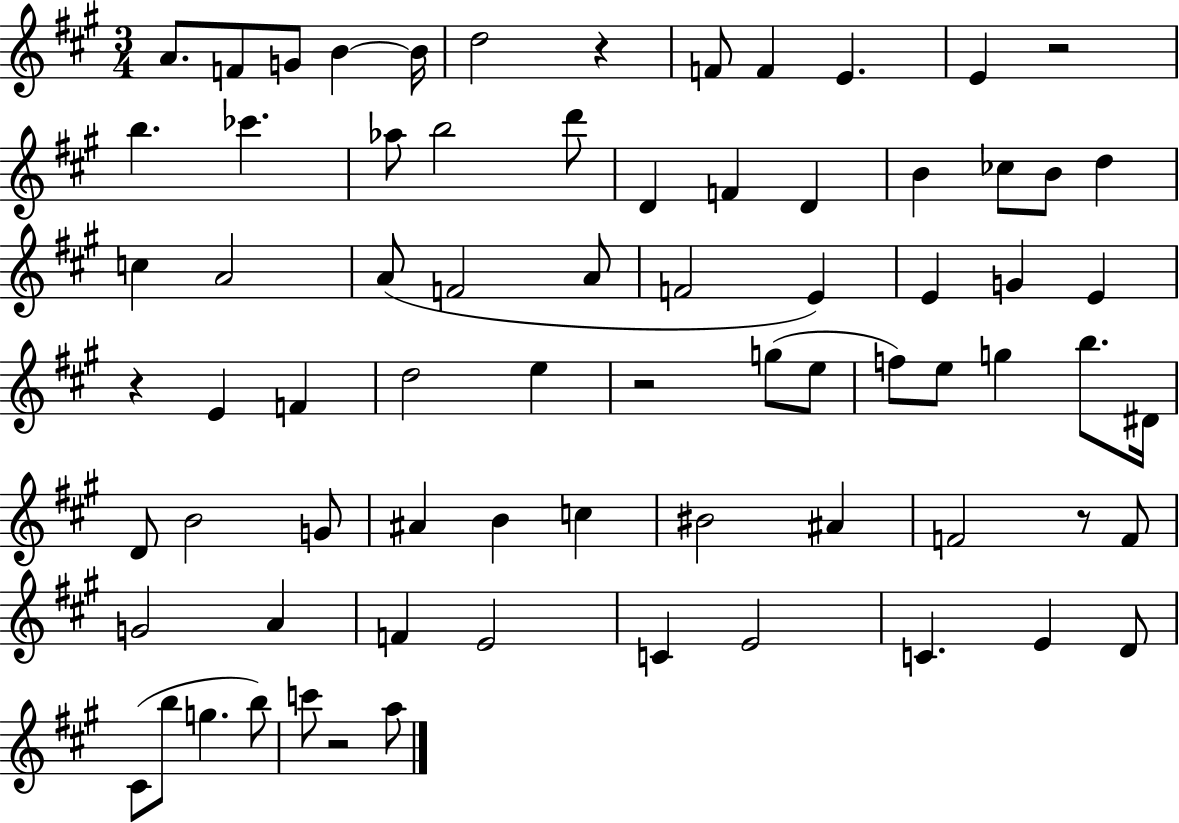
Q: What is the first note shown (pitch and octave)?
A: A4